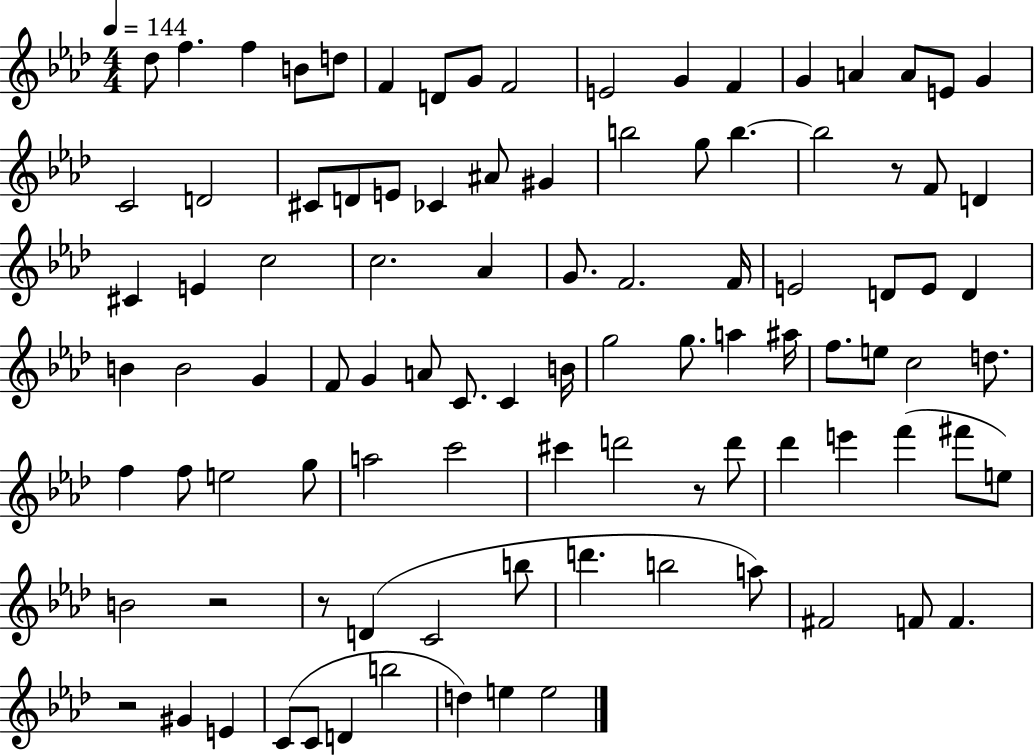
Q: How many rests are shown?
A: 5